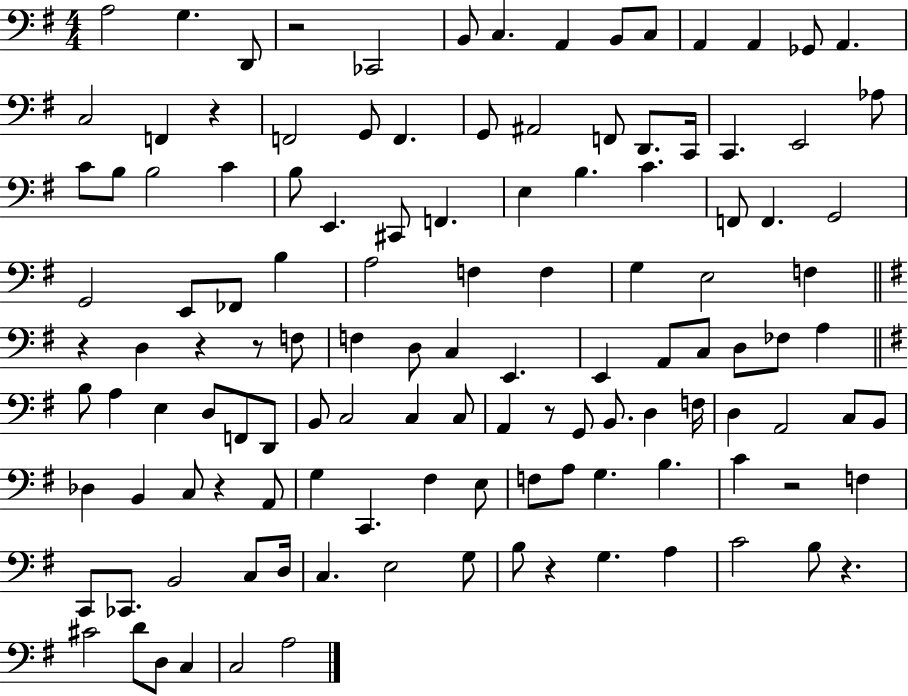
A3/h G3/q. D2/e R/h Cb2/h B2/e C3/q. A2/q B2/e C3/e A2/q A2/q Gb2/e A2/q. C3/h F2/q R/q F2/h G2/e F2/q. G2/e A#2/h F2/e D2/e. C2/s C2/q. E2/h Ab3/e C4/e B3/e B3/h C4/q B3/e E2/q. C#2/e F2/q. E3/q B3/q. C4/q. F2/e F2/q. G2/h G2/h E2/e Fb2/e B3/q A3/h F3/q F3/q G3/q E3/h F3/q R/q D3/q R/q R/e F3/e F3/q D3/e C3/q E2/q. E2/q A2/e C3/e D3/e Fb3/e A3/q B3/e A3/q E3/q D3/e F2/e D2/e B2/e C3/h C3/q C3/e A2/q R/e G2/e B2/e. D3/q F3/s D3/q A2/h C3/e B2/e Db3/q B2/q C3/e R/q A2/e G3/q C2/q. F#3/q E3/e F3/e A3/e G3/q. B3/q. C4/q R/h F3/q C2/e Cb2/e. B2/h C3/e D3/s C3/q. E3/h G3/e B3/e R/q G3/q. A3/q C4/h B3/e R/q. C#4/h D4/e D3/e C3/q C3/h A3/h